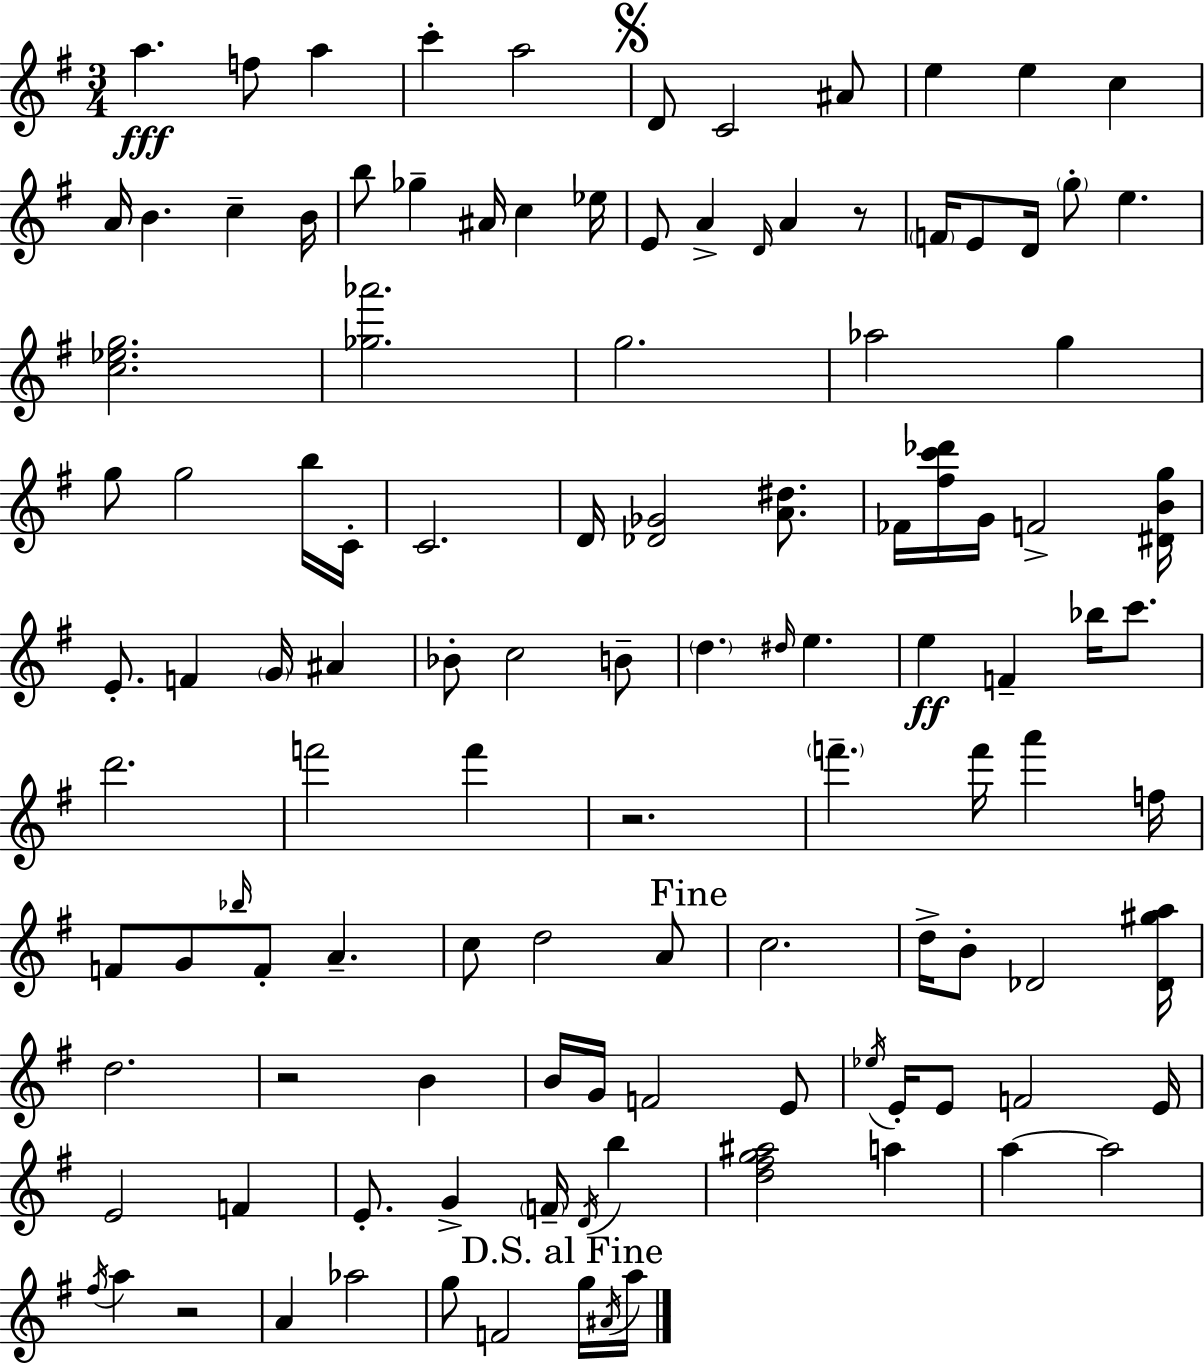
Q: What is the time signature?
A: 3/4